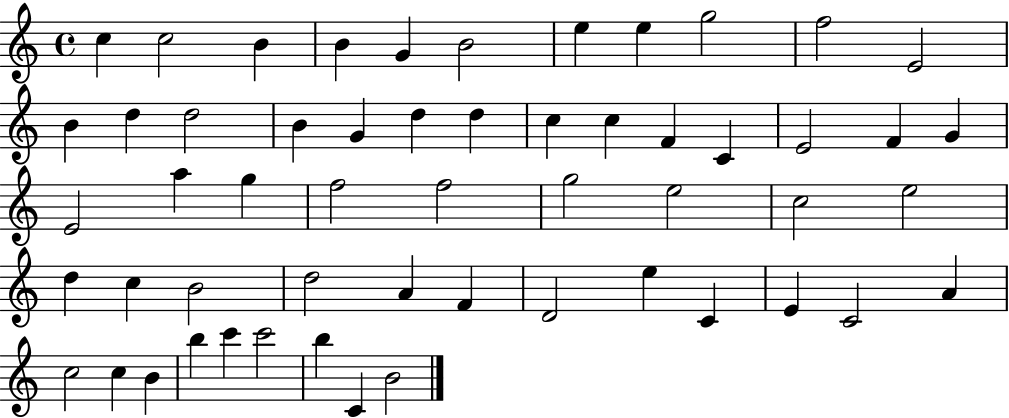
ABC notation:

X:1
T:
M:C
L:1/8
K:C
c2 c4 B2 | B2 G2 B4 | e2 e2 g4 | f4 E4 |
B2 d2 d4 | B2 G2 d2 d2 | c2 c2 F2 C2 | E4 F2 G2 |
E4 a2 g2 | f4 f4 | g4 e4 | c4 e4 |
d2 c2 B4 | d4 A2 F2 | D4 e2 C2 | E2 C4 A2 |
c4 c2 B2 | b2 c'2 c'4 | b2 C2 B4 |]